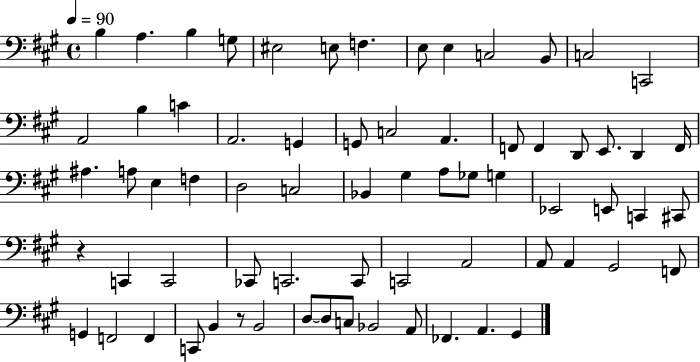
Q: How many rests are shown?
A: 2